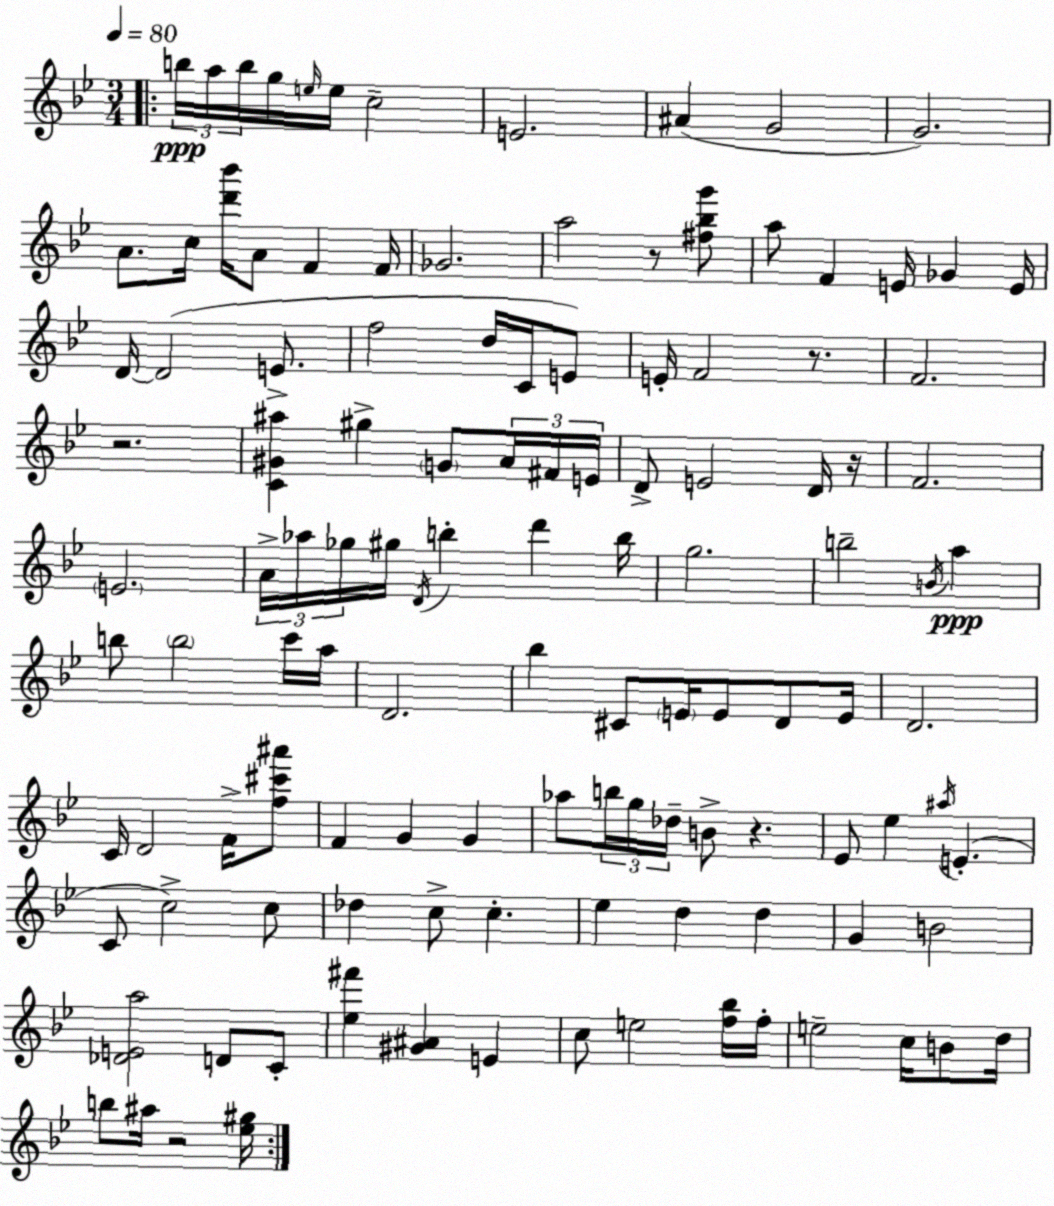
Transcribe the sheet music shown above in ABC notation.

X:1
T:
M:3/4
L:1/8
Q:1/4=80
K:Bb
|: (3!ppp!=b/2 a/2 =b/2 g/2 {=e/2} =e/2 !tenuto!c4 | =E6 | (^A2 G4 | G6) |
A3/2 c/2 [d'b']/2 A F2 F/2 | _G6 | a4 z [^fbg'] | a F2 =E/2 _G2 =E/2 |
D/2- (D4 !accent!=E3/2 | f4 d/2 C/2 =E) | .=E/2 F4 z3/2 | F6 |
z6 | [C^G^a]2 !accent!^g2 =G (3=A/2 ^F/2 =E/2 | !accent!D =E4 D/2 z/2 | F6 |
=E6 | (3!accent!A/2 _a/2 _g/2 ^g/2 {/D/2} .=b2 d'2 =b/2 | g6 | !tenuto!=b4 {/=B/2} !ppp!a2 |
=b =b4 c'/2 a/2 | D6 | b2 ^C =E/2 =E D =E/2 | D6 |
C/2 D4 !accent!F/2 [f^c'^a'] | F2 G2 G2 | _a (3=b/2 g/2 !tenuto!_d/2 !accent!=B z3 | E e2 {/^a/2} (.=E3 |
C !accent!c4) c | _d2 !accent!c .c3 | e2 d2 d2 | G2 =B4 |
[_D=Ea]4 =D .C | [e^f']2 [^G^A]2 =E2 | c =e4 [fb]/2 .f/2 | !tenuto!=e4 c/2 =B d/2 |
=b ^a/2 z4 [e^g]/2 :|